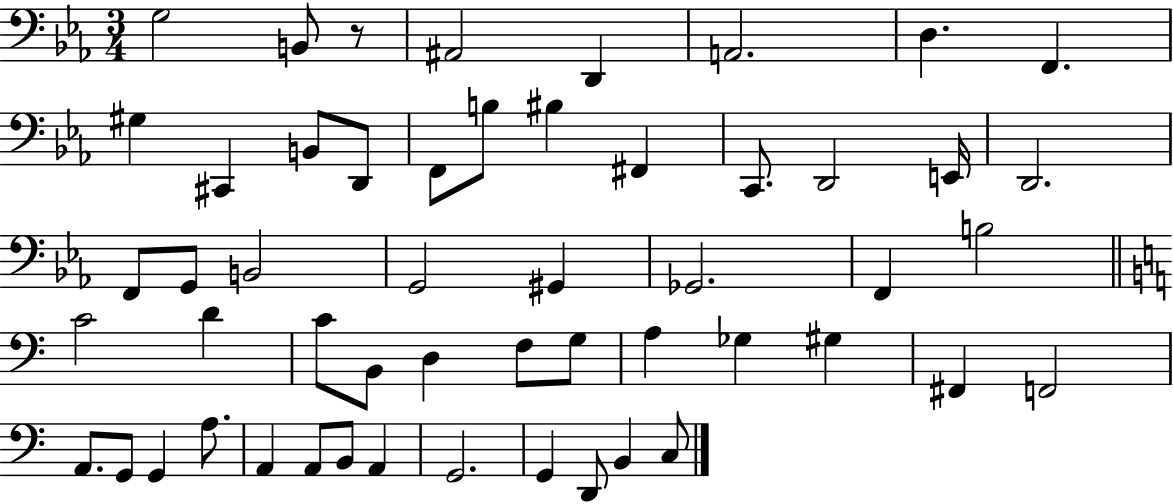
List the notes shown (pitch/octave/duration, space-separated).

G3/h B2/e R/e A#2/h D2/q A2/h. D3/q. F2/q. G#3/q C#2/q B2/e D2/e F2/e B3/e B#3/q F#2/q C2/e. D2/h E2/s D2/h. F2/e G2/e B2/h G2/h G#2/q Gb2/h. F2/q B3/h C4/h D4/q C4/e B2/e D3/q F3/e G3/e A3/q Gb3/q G#3/q F#2/q F2/h A2/e. G2/e G2/q A3/e. A2/q A2/e B2/e A2/q G2/h. G2/q D2/e B2/q C3/e